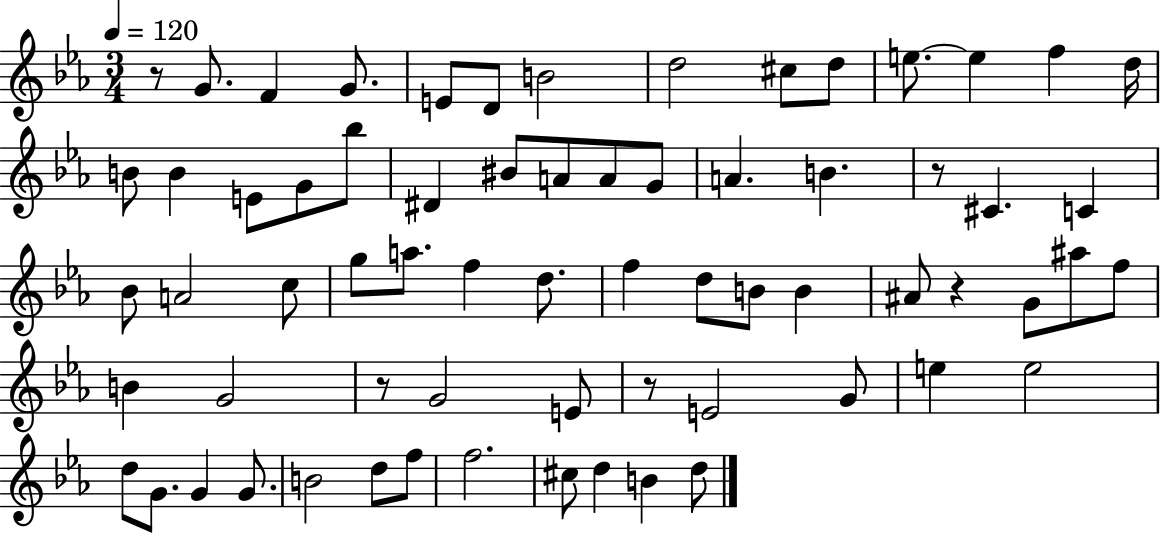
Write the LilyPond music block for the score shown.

{
  \clef treble
  \numericTimeSignature
  \time 3/4
  \key ees \major
  \tempo 4 = 120
  r8 g'8. f'4 g'8. | e'8 d'8 b'2 | d''2 cis''8 d''8 | e''8.~ e''4 f''4 d''16 | \break b'8 b'4 e'8 g'8 bes''8 | dis'4 bis'8 a'8 a'8 g'8 | a'4. b'4. | r8 cis'4. c'4 | \break bes'8 a'2 c''8 | g''8 a''8. f''4 d''8. | f''4 d''8 b'8 b'4 | ais'8 r4 g'8 ais''8 f''8 | \break b'4 g'2 | r8 g'2 e'8 | r8 e'2 g'8 | e''4 e''2 | \break d''8 g'8. g'4 g'8. | b'2 d''8 f''8 | f''2. | cis''8 d''4 b'4 d''8 | \break \bar "|."
}